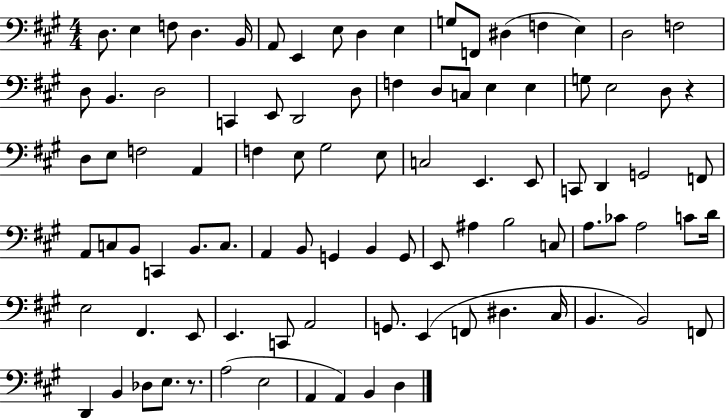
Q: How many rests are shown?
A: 2